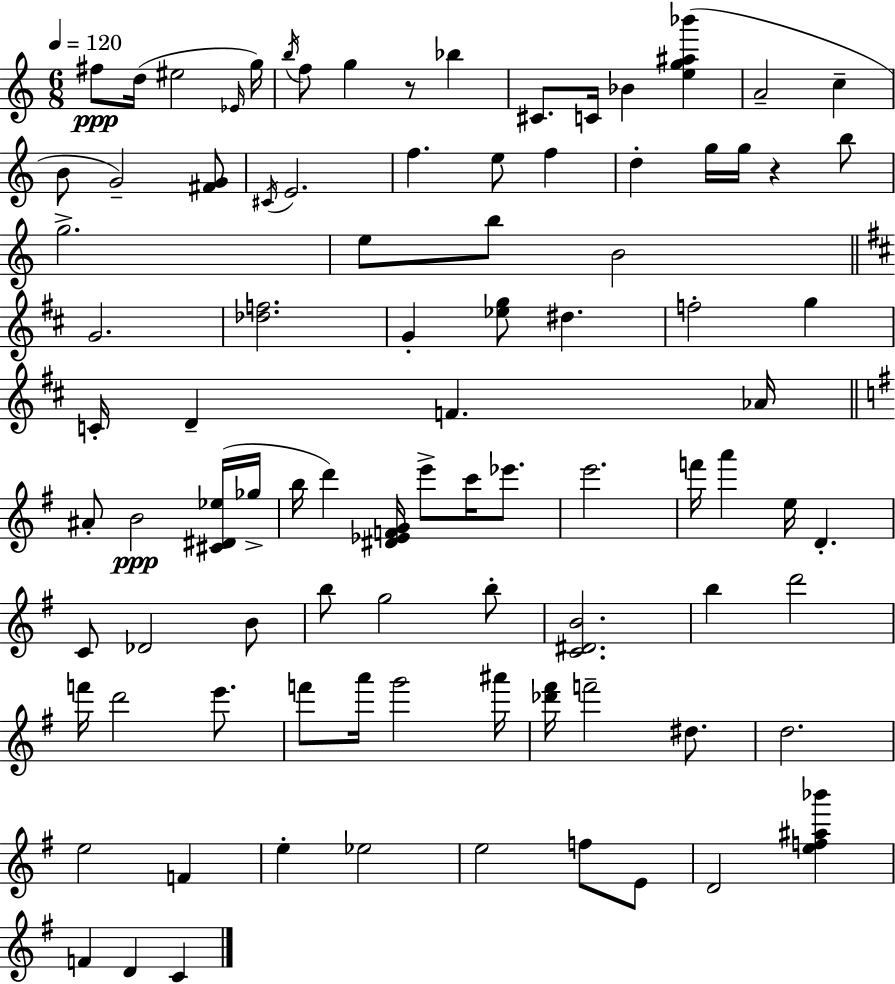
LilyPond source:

{
  \clef treble
  \numericTimeSignature
  \time 6/8
  \key c \major
  \tempo 4 = 120
  fis''8\ppp d''16( eis''2 \grace { ees'16 }) g''16 | \acciaccatura { b''16 } f''8 g''4 r8 bes''4 | cis'8. c'16 bes'4 <e'' g'' ais'' bes'''>4( | a'2-- c''4-- | \break b'8 g'2--) <fis' g'>8 | \acciaccatura { cis'16 } e'2. | f''4. e''8 f''4 | d''4-. g''16 g''16 r4 b''8 | \break g''2.-> | e''8 b''8 b'2 | \bar "||" \break \key b \minor g'2. | <des'' f''>2. | g'4-. <ees'' g''>8 dis''4. | f''2-. g''4 | \break c'16-. d'4-- f'4. aes'16 | \bar "||" \break \key g \major ais'8-. b'2\ppp <cis' dis' ees''>16( ges''16-> | b''16 d'''4) <dis' ees' f' g'>16 e'''8-> c'''16 ees'''8. | e'''2. | f'''16 a'''4 e''16 d'4.-. | \break c'8 des'2 b'8 | b''8 g''2 b''8-. | <c' dis' b'>2. | b''4 d'''2 | \break f'''16 d'''2 e'''8. | f'''8 a'''16 g'''2 ais'''16 | <des''' fis'''>16 f'''2-- dis''8. | d''2. | \break e''2 f'4 | e''4-. ees''2 | e''2 f''8 e'8 | d'2 <e'' f'' ais'' bes'''>4 | \break f'4 d'4 c'4 | \bar "|."
}